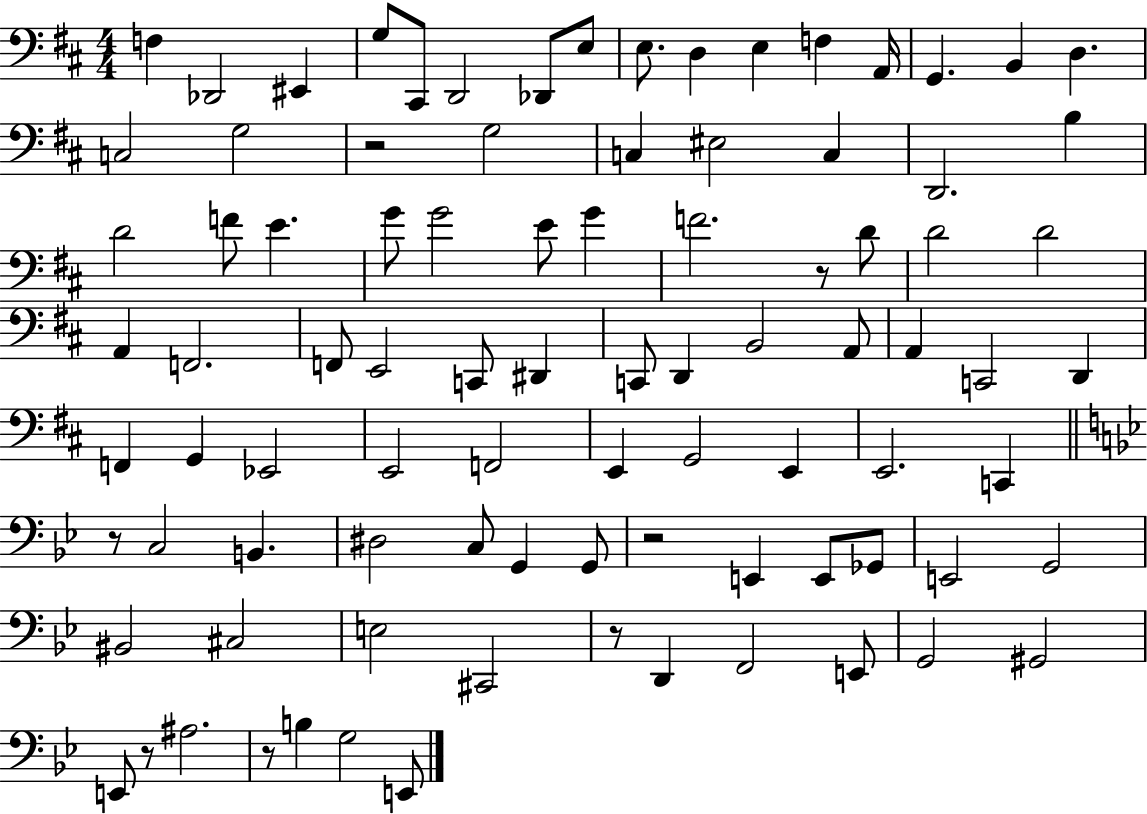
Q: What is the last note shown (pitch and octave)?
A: E2